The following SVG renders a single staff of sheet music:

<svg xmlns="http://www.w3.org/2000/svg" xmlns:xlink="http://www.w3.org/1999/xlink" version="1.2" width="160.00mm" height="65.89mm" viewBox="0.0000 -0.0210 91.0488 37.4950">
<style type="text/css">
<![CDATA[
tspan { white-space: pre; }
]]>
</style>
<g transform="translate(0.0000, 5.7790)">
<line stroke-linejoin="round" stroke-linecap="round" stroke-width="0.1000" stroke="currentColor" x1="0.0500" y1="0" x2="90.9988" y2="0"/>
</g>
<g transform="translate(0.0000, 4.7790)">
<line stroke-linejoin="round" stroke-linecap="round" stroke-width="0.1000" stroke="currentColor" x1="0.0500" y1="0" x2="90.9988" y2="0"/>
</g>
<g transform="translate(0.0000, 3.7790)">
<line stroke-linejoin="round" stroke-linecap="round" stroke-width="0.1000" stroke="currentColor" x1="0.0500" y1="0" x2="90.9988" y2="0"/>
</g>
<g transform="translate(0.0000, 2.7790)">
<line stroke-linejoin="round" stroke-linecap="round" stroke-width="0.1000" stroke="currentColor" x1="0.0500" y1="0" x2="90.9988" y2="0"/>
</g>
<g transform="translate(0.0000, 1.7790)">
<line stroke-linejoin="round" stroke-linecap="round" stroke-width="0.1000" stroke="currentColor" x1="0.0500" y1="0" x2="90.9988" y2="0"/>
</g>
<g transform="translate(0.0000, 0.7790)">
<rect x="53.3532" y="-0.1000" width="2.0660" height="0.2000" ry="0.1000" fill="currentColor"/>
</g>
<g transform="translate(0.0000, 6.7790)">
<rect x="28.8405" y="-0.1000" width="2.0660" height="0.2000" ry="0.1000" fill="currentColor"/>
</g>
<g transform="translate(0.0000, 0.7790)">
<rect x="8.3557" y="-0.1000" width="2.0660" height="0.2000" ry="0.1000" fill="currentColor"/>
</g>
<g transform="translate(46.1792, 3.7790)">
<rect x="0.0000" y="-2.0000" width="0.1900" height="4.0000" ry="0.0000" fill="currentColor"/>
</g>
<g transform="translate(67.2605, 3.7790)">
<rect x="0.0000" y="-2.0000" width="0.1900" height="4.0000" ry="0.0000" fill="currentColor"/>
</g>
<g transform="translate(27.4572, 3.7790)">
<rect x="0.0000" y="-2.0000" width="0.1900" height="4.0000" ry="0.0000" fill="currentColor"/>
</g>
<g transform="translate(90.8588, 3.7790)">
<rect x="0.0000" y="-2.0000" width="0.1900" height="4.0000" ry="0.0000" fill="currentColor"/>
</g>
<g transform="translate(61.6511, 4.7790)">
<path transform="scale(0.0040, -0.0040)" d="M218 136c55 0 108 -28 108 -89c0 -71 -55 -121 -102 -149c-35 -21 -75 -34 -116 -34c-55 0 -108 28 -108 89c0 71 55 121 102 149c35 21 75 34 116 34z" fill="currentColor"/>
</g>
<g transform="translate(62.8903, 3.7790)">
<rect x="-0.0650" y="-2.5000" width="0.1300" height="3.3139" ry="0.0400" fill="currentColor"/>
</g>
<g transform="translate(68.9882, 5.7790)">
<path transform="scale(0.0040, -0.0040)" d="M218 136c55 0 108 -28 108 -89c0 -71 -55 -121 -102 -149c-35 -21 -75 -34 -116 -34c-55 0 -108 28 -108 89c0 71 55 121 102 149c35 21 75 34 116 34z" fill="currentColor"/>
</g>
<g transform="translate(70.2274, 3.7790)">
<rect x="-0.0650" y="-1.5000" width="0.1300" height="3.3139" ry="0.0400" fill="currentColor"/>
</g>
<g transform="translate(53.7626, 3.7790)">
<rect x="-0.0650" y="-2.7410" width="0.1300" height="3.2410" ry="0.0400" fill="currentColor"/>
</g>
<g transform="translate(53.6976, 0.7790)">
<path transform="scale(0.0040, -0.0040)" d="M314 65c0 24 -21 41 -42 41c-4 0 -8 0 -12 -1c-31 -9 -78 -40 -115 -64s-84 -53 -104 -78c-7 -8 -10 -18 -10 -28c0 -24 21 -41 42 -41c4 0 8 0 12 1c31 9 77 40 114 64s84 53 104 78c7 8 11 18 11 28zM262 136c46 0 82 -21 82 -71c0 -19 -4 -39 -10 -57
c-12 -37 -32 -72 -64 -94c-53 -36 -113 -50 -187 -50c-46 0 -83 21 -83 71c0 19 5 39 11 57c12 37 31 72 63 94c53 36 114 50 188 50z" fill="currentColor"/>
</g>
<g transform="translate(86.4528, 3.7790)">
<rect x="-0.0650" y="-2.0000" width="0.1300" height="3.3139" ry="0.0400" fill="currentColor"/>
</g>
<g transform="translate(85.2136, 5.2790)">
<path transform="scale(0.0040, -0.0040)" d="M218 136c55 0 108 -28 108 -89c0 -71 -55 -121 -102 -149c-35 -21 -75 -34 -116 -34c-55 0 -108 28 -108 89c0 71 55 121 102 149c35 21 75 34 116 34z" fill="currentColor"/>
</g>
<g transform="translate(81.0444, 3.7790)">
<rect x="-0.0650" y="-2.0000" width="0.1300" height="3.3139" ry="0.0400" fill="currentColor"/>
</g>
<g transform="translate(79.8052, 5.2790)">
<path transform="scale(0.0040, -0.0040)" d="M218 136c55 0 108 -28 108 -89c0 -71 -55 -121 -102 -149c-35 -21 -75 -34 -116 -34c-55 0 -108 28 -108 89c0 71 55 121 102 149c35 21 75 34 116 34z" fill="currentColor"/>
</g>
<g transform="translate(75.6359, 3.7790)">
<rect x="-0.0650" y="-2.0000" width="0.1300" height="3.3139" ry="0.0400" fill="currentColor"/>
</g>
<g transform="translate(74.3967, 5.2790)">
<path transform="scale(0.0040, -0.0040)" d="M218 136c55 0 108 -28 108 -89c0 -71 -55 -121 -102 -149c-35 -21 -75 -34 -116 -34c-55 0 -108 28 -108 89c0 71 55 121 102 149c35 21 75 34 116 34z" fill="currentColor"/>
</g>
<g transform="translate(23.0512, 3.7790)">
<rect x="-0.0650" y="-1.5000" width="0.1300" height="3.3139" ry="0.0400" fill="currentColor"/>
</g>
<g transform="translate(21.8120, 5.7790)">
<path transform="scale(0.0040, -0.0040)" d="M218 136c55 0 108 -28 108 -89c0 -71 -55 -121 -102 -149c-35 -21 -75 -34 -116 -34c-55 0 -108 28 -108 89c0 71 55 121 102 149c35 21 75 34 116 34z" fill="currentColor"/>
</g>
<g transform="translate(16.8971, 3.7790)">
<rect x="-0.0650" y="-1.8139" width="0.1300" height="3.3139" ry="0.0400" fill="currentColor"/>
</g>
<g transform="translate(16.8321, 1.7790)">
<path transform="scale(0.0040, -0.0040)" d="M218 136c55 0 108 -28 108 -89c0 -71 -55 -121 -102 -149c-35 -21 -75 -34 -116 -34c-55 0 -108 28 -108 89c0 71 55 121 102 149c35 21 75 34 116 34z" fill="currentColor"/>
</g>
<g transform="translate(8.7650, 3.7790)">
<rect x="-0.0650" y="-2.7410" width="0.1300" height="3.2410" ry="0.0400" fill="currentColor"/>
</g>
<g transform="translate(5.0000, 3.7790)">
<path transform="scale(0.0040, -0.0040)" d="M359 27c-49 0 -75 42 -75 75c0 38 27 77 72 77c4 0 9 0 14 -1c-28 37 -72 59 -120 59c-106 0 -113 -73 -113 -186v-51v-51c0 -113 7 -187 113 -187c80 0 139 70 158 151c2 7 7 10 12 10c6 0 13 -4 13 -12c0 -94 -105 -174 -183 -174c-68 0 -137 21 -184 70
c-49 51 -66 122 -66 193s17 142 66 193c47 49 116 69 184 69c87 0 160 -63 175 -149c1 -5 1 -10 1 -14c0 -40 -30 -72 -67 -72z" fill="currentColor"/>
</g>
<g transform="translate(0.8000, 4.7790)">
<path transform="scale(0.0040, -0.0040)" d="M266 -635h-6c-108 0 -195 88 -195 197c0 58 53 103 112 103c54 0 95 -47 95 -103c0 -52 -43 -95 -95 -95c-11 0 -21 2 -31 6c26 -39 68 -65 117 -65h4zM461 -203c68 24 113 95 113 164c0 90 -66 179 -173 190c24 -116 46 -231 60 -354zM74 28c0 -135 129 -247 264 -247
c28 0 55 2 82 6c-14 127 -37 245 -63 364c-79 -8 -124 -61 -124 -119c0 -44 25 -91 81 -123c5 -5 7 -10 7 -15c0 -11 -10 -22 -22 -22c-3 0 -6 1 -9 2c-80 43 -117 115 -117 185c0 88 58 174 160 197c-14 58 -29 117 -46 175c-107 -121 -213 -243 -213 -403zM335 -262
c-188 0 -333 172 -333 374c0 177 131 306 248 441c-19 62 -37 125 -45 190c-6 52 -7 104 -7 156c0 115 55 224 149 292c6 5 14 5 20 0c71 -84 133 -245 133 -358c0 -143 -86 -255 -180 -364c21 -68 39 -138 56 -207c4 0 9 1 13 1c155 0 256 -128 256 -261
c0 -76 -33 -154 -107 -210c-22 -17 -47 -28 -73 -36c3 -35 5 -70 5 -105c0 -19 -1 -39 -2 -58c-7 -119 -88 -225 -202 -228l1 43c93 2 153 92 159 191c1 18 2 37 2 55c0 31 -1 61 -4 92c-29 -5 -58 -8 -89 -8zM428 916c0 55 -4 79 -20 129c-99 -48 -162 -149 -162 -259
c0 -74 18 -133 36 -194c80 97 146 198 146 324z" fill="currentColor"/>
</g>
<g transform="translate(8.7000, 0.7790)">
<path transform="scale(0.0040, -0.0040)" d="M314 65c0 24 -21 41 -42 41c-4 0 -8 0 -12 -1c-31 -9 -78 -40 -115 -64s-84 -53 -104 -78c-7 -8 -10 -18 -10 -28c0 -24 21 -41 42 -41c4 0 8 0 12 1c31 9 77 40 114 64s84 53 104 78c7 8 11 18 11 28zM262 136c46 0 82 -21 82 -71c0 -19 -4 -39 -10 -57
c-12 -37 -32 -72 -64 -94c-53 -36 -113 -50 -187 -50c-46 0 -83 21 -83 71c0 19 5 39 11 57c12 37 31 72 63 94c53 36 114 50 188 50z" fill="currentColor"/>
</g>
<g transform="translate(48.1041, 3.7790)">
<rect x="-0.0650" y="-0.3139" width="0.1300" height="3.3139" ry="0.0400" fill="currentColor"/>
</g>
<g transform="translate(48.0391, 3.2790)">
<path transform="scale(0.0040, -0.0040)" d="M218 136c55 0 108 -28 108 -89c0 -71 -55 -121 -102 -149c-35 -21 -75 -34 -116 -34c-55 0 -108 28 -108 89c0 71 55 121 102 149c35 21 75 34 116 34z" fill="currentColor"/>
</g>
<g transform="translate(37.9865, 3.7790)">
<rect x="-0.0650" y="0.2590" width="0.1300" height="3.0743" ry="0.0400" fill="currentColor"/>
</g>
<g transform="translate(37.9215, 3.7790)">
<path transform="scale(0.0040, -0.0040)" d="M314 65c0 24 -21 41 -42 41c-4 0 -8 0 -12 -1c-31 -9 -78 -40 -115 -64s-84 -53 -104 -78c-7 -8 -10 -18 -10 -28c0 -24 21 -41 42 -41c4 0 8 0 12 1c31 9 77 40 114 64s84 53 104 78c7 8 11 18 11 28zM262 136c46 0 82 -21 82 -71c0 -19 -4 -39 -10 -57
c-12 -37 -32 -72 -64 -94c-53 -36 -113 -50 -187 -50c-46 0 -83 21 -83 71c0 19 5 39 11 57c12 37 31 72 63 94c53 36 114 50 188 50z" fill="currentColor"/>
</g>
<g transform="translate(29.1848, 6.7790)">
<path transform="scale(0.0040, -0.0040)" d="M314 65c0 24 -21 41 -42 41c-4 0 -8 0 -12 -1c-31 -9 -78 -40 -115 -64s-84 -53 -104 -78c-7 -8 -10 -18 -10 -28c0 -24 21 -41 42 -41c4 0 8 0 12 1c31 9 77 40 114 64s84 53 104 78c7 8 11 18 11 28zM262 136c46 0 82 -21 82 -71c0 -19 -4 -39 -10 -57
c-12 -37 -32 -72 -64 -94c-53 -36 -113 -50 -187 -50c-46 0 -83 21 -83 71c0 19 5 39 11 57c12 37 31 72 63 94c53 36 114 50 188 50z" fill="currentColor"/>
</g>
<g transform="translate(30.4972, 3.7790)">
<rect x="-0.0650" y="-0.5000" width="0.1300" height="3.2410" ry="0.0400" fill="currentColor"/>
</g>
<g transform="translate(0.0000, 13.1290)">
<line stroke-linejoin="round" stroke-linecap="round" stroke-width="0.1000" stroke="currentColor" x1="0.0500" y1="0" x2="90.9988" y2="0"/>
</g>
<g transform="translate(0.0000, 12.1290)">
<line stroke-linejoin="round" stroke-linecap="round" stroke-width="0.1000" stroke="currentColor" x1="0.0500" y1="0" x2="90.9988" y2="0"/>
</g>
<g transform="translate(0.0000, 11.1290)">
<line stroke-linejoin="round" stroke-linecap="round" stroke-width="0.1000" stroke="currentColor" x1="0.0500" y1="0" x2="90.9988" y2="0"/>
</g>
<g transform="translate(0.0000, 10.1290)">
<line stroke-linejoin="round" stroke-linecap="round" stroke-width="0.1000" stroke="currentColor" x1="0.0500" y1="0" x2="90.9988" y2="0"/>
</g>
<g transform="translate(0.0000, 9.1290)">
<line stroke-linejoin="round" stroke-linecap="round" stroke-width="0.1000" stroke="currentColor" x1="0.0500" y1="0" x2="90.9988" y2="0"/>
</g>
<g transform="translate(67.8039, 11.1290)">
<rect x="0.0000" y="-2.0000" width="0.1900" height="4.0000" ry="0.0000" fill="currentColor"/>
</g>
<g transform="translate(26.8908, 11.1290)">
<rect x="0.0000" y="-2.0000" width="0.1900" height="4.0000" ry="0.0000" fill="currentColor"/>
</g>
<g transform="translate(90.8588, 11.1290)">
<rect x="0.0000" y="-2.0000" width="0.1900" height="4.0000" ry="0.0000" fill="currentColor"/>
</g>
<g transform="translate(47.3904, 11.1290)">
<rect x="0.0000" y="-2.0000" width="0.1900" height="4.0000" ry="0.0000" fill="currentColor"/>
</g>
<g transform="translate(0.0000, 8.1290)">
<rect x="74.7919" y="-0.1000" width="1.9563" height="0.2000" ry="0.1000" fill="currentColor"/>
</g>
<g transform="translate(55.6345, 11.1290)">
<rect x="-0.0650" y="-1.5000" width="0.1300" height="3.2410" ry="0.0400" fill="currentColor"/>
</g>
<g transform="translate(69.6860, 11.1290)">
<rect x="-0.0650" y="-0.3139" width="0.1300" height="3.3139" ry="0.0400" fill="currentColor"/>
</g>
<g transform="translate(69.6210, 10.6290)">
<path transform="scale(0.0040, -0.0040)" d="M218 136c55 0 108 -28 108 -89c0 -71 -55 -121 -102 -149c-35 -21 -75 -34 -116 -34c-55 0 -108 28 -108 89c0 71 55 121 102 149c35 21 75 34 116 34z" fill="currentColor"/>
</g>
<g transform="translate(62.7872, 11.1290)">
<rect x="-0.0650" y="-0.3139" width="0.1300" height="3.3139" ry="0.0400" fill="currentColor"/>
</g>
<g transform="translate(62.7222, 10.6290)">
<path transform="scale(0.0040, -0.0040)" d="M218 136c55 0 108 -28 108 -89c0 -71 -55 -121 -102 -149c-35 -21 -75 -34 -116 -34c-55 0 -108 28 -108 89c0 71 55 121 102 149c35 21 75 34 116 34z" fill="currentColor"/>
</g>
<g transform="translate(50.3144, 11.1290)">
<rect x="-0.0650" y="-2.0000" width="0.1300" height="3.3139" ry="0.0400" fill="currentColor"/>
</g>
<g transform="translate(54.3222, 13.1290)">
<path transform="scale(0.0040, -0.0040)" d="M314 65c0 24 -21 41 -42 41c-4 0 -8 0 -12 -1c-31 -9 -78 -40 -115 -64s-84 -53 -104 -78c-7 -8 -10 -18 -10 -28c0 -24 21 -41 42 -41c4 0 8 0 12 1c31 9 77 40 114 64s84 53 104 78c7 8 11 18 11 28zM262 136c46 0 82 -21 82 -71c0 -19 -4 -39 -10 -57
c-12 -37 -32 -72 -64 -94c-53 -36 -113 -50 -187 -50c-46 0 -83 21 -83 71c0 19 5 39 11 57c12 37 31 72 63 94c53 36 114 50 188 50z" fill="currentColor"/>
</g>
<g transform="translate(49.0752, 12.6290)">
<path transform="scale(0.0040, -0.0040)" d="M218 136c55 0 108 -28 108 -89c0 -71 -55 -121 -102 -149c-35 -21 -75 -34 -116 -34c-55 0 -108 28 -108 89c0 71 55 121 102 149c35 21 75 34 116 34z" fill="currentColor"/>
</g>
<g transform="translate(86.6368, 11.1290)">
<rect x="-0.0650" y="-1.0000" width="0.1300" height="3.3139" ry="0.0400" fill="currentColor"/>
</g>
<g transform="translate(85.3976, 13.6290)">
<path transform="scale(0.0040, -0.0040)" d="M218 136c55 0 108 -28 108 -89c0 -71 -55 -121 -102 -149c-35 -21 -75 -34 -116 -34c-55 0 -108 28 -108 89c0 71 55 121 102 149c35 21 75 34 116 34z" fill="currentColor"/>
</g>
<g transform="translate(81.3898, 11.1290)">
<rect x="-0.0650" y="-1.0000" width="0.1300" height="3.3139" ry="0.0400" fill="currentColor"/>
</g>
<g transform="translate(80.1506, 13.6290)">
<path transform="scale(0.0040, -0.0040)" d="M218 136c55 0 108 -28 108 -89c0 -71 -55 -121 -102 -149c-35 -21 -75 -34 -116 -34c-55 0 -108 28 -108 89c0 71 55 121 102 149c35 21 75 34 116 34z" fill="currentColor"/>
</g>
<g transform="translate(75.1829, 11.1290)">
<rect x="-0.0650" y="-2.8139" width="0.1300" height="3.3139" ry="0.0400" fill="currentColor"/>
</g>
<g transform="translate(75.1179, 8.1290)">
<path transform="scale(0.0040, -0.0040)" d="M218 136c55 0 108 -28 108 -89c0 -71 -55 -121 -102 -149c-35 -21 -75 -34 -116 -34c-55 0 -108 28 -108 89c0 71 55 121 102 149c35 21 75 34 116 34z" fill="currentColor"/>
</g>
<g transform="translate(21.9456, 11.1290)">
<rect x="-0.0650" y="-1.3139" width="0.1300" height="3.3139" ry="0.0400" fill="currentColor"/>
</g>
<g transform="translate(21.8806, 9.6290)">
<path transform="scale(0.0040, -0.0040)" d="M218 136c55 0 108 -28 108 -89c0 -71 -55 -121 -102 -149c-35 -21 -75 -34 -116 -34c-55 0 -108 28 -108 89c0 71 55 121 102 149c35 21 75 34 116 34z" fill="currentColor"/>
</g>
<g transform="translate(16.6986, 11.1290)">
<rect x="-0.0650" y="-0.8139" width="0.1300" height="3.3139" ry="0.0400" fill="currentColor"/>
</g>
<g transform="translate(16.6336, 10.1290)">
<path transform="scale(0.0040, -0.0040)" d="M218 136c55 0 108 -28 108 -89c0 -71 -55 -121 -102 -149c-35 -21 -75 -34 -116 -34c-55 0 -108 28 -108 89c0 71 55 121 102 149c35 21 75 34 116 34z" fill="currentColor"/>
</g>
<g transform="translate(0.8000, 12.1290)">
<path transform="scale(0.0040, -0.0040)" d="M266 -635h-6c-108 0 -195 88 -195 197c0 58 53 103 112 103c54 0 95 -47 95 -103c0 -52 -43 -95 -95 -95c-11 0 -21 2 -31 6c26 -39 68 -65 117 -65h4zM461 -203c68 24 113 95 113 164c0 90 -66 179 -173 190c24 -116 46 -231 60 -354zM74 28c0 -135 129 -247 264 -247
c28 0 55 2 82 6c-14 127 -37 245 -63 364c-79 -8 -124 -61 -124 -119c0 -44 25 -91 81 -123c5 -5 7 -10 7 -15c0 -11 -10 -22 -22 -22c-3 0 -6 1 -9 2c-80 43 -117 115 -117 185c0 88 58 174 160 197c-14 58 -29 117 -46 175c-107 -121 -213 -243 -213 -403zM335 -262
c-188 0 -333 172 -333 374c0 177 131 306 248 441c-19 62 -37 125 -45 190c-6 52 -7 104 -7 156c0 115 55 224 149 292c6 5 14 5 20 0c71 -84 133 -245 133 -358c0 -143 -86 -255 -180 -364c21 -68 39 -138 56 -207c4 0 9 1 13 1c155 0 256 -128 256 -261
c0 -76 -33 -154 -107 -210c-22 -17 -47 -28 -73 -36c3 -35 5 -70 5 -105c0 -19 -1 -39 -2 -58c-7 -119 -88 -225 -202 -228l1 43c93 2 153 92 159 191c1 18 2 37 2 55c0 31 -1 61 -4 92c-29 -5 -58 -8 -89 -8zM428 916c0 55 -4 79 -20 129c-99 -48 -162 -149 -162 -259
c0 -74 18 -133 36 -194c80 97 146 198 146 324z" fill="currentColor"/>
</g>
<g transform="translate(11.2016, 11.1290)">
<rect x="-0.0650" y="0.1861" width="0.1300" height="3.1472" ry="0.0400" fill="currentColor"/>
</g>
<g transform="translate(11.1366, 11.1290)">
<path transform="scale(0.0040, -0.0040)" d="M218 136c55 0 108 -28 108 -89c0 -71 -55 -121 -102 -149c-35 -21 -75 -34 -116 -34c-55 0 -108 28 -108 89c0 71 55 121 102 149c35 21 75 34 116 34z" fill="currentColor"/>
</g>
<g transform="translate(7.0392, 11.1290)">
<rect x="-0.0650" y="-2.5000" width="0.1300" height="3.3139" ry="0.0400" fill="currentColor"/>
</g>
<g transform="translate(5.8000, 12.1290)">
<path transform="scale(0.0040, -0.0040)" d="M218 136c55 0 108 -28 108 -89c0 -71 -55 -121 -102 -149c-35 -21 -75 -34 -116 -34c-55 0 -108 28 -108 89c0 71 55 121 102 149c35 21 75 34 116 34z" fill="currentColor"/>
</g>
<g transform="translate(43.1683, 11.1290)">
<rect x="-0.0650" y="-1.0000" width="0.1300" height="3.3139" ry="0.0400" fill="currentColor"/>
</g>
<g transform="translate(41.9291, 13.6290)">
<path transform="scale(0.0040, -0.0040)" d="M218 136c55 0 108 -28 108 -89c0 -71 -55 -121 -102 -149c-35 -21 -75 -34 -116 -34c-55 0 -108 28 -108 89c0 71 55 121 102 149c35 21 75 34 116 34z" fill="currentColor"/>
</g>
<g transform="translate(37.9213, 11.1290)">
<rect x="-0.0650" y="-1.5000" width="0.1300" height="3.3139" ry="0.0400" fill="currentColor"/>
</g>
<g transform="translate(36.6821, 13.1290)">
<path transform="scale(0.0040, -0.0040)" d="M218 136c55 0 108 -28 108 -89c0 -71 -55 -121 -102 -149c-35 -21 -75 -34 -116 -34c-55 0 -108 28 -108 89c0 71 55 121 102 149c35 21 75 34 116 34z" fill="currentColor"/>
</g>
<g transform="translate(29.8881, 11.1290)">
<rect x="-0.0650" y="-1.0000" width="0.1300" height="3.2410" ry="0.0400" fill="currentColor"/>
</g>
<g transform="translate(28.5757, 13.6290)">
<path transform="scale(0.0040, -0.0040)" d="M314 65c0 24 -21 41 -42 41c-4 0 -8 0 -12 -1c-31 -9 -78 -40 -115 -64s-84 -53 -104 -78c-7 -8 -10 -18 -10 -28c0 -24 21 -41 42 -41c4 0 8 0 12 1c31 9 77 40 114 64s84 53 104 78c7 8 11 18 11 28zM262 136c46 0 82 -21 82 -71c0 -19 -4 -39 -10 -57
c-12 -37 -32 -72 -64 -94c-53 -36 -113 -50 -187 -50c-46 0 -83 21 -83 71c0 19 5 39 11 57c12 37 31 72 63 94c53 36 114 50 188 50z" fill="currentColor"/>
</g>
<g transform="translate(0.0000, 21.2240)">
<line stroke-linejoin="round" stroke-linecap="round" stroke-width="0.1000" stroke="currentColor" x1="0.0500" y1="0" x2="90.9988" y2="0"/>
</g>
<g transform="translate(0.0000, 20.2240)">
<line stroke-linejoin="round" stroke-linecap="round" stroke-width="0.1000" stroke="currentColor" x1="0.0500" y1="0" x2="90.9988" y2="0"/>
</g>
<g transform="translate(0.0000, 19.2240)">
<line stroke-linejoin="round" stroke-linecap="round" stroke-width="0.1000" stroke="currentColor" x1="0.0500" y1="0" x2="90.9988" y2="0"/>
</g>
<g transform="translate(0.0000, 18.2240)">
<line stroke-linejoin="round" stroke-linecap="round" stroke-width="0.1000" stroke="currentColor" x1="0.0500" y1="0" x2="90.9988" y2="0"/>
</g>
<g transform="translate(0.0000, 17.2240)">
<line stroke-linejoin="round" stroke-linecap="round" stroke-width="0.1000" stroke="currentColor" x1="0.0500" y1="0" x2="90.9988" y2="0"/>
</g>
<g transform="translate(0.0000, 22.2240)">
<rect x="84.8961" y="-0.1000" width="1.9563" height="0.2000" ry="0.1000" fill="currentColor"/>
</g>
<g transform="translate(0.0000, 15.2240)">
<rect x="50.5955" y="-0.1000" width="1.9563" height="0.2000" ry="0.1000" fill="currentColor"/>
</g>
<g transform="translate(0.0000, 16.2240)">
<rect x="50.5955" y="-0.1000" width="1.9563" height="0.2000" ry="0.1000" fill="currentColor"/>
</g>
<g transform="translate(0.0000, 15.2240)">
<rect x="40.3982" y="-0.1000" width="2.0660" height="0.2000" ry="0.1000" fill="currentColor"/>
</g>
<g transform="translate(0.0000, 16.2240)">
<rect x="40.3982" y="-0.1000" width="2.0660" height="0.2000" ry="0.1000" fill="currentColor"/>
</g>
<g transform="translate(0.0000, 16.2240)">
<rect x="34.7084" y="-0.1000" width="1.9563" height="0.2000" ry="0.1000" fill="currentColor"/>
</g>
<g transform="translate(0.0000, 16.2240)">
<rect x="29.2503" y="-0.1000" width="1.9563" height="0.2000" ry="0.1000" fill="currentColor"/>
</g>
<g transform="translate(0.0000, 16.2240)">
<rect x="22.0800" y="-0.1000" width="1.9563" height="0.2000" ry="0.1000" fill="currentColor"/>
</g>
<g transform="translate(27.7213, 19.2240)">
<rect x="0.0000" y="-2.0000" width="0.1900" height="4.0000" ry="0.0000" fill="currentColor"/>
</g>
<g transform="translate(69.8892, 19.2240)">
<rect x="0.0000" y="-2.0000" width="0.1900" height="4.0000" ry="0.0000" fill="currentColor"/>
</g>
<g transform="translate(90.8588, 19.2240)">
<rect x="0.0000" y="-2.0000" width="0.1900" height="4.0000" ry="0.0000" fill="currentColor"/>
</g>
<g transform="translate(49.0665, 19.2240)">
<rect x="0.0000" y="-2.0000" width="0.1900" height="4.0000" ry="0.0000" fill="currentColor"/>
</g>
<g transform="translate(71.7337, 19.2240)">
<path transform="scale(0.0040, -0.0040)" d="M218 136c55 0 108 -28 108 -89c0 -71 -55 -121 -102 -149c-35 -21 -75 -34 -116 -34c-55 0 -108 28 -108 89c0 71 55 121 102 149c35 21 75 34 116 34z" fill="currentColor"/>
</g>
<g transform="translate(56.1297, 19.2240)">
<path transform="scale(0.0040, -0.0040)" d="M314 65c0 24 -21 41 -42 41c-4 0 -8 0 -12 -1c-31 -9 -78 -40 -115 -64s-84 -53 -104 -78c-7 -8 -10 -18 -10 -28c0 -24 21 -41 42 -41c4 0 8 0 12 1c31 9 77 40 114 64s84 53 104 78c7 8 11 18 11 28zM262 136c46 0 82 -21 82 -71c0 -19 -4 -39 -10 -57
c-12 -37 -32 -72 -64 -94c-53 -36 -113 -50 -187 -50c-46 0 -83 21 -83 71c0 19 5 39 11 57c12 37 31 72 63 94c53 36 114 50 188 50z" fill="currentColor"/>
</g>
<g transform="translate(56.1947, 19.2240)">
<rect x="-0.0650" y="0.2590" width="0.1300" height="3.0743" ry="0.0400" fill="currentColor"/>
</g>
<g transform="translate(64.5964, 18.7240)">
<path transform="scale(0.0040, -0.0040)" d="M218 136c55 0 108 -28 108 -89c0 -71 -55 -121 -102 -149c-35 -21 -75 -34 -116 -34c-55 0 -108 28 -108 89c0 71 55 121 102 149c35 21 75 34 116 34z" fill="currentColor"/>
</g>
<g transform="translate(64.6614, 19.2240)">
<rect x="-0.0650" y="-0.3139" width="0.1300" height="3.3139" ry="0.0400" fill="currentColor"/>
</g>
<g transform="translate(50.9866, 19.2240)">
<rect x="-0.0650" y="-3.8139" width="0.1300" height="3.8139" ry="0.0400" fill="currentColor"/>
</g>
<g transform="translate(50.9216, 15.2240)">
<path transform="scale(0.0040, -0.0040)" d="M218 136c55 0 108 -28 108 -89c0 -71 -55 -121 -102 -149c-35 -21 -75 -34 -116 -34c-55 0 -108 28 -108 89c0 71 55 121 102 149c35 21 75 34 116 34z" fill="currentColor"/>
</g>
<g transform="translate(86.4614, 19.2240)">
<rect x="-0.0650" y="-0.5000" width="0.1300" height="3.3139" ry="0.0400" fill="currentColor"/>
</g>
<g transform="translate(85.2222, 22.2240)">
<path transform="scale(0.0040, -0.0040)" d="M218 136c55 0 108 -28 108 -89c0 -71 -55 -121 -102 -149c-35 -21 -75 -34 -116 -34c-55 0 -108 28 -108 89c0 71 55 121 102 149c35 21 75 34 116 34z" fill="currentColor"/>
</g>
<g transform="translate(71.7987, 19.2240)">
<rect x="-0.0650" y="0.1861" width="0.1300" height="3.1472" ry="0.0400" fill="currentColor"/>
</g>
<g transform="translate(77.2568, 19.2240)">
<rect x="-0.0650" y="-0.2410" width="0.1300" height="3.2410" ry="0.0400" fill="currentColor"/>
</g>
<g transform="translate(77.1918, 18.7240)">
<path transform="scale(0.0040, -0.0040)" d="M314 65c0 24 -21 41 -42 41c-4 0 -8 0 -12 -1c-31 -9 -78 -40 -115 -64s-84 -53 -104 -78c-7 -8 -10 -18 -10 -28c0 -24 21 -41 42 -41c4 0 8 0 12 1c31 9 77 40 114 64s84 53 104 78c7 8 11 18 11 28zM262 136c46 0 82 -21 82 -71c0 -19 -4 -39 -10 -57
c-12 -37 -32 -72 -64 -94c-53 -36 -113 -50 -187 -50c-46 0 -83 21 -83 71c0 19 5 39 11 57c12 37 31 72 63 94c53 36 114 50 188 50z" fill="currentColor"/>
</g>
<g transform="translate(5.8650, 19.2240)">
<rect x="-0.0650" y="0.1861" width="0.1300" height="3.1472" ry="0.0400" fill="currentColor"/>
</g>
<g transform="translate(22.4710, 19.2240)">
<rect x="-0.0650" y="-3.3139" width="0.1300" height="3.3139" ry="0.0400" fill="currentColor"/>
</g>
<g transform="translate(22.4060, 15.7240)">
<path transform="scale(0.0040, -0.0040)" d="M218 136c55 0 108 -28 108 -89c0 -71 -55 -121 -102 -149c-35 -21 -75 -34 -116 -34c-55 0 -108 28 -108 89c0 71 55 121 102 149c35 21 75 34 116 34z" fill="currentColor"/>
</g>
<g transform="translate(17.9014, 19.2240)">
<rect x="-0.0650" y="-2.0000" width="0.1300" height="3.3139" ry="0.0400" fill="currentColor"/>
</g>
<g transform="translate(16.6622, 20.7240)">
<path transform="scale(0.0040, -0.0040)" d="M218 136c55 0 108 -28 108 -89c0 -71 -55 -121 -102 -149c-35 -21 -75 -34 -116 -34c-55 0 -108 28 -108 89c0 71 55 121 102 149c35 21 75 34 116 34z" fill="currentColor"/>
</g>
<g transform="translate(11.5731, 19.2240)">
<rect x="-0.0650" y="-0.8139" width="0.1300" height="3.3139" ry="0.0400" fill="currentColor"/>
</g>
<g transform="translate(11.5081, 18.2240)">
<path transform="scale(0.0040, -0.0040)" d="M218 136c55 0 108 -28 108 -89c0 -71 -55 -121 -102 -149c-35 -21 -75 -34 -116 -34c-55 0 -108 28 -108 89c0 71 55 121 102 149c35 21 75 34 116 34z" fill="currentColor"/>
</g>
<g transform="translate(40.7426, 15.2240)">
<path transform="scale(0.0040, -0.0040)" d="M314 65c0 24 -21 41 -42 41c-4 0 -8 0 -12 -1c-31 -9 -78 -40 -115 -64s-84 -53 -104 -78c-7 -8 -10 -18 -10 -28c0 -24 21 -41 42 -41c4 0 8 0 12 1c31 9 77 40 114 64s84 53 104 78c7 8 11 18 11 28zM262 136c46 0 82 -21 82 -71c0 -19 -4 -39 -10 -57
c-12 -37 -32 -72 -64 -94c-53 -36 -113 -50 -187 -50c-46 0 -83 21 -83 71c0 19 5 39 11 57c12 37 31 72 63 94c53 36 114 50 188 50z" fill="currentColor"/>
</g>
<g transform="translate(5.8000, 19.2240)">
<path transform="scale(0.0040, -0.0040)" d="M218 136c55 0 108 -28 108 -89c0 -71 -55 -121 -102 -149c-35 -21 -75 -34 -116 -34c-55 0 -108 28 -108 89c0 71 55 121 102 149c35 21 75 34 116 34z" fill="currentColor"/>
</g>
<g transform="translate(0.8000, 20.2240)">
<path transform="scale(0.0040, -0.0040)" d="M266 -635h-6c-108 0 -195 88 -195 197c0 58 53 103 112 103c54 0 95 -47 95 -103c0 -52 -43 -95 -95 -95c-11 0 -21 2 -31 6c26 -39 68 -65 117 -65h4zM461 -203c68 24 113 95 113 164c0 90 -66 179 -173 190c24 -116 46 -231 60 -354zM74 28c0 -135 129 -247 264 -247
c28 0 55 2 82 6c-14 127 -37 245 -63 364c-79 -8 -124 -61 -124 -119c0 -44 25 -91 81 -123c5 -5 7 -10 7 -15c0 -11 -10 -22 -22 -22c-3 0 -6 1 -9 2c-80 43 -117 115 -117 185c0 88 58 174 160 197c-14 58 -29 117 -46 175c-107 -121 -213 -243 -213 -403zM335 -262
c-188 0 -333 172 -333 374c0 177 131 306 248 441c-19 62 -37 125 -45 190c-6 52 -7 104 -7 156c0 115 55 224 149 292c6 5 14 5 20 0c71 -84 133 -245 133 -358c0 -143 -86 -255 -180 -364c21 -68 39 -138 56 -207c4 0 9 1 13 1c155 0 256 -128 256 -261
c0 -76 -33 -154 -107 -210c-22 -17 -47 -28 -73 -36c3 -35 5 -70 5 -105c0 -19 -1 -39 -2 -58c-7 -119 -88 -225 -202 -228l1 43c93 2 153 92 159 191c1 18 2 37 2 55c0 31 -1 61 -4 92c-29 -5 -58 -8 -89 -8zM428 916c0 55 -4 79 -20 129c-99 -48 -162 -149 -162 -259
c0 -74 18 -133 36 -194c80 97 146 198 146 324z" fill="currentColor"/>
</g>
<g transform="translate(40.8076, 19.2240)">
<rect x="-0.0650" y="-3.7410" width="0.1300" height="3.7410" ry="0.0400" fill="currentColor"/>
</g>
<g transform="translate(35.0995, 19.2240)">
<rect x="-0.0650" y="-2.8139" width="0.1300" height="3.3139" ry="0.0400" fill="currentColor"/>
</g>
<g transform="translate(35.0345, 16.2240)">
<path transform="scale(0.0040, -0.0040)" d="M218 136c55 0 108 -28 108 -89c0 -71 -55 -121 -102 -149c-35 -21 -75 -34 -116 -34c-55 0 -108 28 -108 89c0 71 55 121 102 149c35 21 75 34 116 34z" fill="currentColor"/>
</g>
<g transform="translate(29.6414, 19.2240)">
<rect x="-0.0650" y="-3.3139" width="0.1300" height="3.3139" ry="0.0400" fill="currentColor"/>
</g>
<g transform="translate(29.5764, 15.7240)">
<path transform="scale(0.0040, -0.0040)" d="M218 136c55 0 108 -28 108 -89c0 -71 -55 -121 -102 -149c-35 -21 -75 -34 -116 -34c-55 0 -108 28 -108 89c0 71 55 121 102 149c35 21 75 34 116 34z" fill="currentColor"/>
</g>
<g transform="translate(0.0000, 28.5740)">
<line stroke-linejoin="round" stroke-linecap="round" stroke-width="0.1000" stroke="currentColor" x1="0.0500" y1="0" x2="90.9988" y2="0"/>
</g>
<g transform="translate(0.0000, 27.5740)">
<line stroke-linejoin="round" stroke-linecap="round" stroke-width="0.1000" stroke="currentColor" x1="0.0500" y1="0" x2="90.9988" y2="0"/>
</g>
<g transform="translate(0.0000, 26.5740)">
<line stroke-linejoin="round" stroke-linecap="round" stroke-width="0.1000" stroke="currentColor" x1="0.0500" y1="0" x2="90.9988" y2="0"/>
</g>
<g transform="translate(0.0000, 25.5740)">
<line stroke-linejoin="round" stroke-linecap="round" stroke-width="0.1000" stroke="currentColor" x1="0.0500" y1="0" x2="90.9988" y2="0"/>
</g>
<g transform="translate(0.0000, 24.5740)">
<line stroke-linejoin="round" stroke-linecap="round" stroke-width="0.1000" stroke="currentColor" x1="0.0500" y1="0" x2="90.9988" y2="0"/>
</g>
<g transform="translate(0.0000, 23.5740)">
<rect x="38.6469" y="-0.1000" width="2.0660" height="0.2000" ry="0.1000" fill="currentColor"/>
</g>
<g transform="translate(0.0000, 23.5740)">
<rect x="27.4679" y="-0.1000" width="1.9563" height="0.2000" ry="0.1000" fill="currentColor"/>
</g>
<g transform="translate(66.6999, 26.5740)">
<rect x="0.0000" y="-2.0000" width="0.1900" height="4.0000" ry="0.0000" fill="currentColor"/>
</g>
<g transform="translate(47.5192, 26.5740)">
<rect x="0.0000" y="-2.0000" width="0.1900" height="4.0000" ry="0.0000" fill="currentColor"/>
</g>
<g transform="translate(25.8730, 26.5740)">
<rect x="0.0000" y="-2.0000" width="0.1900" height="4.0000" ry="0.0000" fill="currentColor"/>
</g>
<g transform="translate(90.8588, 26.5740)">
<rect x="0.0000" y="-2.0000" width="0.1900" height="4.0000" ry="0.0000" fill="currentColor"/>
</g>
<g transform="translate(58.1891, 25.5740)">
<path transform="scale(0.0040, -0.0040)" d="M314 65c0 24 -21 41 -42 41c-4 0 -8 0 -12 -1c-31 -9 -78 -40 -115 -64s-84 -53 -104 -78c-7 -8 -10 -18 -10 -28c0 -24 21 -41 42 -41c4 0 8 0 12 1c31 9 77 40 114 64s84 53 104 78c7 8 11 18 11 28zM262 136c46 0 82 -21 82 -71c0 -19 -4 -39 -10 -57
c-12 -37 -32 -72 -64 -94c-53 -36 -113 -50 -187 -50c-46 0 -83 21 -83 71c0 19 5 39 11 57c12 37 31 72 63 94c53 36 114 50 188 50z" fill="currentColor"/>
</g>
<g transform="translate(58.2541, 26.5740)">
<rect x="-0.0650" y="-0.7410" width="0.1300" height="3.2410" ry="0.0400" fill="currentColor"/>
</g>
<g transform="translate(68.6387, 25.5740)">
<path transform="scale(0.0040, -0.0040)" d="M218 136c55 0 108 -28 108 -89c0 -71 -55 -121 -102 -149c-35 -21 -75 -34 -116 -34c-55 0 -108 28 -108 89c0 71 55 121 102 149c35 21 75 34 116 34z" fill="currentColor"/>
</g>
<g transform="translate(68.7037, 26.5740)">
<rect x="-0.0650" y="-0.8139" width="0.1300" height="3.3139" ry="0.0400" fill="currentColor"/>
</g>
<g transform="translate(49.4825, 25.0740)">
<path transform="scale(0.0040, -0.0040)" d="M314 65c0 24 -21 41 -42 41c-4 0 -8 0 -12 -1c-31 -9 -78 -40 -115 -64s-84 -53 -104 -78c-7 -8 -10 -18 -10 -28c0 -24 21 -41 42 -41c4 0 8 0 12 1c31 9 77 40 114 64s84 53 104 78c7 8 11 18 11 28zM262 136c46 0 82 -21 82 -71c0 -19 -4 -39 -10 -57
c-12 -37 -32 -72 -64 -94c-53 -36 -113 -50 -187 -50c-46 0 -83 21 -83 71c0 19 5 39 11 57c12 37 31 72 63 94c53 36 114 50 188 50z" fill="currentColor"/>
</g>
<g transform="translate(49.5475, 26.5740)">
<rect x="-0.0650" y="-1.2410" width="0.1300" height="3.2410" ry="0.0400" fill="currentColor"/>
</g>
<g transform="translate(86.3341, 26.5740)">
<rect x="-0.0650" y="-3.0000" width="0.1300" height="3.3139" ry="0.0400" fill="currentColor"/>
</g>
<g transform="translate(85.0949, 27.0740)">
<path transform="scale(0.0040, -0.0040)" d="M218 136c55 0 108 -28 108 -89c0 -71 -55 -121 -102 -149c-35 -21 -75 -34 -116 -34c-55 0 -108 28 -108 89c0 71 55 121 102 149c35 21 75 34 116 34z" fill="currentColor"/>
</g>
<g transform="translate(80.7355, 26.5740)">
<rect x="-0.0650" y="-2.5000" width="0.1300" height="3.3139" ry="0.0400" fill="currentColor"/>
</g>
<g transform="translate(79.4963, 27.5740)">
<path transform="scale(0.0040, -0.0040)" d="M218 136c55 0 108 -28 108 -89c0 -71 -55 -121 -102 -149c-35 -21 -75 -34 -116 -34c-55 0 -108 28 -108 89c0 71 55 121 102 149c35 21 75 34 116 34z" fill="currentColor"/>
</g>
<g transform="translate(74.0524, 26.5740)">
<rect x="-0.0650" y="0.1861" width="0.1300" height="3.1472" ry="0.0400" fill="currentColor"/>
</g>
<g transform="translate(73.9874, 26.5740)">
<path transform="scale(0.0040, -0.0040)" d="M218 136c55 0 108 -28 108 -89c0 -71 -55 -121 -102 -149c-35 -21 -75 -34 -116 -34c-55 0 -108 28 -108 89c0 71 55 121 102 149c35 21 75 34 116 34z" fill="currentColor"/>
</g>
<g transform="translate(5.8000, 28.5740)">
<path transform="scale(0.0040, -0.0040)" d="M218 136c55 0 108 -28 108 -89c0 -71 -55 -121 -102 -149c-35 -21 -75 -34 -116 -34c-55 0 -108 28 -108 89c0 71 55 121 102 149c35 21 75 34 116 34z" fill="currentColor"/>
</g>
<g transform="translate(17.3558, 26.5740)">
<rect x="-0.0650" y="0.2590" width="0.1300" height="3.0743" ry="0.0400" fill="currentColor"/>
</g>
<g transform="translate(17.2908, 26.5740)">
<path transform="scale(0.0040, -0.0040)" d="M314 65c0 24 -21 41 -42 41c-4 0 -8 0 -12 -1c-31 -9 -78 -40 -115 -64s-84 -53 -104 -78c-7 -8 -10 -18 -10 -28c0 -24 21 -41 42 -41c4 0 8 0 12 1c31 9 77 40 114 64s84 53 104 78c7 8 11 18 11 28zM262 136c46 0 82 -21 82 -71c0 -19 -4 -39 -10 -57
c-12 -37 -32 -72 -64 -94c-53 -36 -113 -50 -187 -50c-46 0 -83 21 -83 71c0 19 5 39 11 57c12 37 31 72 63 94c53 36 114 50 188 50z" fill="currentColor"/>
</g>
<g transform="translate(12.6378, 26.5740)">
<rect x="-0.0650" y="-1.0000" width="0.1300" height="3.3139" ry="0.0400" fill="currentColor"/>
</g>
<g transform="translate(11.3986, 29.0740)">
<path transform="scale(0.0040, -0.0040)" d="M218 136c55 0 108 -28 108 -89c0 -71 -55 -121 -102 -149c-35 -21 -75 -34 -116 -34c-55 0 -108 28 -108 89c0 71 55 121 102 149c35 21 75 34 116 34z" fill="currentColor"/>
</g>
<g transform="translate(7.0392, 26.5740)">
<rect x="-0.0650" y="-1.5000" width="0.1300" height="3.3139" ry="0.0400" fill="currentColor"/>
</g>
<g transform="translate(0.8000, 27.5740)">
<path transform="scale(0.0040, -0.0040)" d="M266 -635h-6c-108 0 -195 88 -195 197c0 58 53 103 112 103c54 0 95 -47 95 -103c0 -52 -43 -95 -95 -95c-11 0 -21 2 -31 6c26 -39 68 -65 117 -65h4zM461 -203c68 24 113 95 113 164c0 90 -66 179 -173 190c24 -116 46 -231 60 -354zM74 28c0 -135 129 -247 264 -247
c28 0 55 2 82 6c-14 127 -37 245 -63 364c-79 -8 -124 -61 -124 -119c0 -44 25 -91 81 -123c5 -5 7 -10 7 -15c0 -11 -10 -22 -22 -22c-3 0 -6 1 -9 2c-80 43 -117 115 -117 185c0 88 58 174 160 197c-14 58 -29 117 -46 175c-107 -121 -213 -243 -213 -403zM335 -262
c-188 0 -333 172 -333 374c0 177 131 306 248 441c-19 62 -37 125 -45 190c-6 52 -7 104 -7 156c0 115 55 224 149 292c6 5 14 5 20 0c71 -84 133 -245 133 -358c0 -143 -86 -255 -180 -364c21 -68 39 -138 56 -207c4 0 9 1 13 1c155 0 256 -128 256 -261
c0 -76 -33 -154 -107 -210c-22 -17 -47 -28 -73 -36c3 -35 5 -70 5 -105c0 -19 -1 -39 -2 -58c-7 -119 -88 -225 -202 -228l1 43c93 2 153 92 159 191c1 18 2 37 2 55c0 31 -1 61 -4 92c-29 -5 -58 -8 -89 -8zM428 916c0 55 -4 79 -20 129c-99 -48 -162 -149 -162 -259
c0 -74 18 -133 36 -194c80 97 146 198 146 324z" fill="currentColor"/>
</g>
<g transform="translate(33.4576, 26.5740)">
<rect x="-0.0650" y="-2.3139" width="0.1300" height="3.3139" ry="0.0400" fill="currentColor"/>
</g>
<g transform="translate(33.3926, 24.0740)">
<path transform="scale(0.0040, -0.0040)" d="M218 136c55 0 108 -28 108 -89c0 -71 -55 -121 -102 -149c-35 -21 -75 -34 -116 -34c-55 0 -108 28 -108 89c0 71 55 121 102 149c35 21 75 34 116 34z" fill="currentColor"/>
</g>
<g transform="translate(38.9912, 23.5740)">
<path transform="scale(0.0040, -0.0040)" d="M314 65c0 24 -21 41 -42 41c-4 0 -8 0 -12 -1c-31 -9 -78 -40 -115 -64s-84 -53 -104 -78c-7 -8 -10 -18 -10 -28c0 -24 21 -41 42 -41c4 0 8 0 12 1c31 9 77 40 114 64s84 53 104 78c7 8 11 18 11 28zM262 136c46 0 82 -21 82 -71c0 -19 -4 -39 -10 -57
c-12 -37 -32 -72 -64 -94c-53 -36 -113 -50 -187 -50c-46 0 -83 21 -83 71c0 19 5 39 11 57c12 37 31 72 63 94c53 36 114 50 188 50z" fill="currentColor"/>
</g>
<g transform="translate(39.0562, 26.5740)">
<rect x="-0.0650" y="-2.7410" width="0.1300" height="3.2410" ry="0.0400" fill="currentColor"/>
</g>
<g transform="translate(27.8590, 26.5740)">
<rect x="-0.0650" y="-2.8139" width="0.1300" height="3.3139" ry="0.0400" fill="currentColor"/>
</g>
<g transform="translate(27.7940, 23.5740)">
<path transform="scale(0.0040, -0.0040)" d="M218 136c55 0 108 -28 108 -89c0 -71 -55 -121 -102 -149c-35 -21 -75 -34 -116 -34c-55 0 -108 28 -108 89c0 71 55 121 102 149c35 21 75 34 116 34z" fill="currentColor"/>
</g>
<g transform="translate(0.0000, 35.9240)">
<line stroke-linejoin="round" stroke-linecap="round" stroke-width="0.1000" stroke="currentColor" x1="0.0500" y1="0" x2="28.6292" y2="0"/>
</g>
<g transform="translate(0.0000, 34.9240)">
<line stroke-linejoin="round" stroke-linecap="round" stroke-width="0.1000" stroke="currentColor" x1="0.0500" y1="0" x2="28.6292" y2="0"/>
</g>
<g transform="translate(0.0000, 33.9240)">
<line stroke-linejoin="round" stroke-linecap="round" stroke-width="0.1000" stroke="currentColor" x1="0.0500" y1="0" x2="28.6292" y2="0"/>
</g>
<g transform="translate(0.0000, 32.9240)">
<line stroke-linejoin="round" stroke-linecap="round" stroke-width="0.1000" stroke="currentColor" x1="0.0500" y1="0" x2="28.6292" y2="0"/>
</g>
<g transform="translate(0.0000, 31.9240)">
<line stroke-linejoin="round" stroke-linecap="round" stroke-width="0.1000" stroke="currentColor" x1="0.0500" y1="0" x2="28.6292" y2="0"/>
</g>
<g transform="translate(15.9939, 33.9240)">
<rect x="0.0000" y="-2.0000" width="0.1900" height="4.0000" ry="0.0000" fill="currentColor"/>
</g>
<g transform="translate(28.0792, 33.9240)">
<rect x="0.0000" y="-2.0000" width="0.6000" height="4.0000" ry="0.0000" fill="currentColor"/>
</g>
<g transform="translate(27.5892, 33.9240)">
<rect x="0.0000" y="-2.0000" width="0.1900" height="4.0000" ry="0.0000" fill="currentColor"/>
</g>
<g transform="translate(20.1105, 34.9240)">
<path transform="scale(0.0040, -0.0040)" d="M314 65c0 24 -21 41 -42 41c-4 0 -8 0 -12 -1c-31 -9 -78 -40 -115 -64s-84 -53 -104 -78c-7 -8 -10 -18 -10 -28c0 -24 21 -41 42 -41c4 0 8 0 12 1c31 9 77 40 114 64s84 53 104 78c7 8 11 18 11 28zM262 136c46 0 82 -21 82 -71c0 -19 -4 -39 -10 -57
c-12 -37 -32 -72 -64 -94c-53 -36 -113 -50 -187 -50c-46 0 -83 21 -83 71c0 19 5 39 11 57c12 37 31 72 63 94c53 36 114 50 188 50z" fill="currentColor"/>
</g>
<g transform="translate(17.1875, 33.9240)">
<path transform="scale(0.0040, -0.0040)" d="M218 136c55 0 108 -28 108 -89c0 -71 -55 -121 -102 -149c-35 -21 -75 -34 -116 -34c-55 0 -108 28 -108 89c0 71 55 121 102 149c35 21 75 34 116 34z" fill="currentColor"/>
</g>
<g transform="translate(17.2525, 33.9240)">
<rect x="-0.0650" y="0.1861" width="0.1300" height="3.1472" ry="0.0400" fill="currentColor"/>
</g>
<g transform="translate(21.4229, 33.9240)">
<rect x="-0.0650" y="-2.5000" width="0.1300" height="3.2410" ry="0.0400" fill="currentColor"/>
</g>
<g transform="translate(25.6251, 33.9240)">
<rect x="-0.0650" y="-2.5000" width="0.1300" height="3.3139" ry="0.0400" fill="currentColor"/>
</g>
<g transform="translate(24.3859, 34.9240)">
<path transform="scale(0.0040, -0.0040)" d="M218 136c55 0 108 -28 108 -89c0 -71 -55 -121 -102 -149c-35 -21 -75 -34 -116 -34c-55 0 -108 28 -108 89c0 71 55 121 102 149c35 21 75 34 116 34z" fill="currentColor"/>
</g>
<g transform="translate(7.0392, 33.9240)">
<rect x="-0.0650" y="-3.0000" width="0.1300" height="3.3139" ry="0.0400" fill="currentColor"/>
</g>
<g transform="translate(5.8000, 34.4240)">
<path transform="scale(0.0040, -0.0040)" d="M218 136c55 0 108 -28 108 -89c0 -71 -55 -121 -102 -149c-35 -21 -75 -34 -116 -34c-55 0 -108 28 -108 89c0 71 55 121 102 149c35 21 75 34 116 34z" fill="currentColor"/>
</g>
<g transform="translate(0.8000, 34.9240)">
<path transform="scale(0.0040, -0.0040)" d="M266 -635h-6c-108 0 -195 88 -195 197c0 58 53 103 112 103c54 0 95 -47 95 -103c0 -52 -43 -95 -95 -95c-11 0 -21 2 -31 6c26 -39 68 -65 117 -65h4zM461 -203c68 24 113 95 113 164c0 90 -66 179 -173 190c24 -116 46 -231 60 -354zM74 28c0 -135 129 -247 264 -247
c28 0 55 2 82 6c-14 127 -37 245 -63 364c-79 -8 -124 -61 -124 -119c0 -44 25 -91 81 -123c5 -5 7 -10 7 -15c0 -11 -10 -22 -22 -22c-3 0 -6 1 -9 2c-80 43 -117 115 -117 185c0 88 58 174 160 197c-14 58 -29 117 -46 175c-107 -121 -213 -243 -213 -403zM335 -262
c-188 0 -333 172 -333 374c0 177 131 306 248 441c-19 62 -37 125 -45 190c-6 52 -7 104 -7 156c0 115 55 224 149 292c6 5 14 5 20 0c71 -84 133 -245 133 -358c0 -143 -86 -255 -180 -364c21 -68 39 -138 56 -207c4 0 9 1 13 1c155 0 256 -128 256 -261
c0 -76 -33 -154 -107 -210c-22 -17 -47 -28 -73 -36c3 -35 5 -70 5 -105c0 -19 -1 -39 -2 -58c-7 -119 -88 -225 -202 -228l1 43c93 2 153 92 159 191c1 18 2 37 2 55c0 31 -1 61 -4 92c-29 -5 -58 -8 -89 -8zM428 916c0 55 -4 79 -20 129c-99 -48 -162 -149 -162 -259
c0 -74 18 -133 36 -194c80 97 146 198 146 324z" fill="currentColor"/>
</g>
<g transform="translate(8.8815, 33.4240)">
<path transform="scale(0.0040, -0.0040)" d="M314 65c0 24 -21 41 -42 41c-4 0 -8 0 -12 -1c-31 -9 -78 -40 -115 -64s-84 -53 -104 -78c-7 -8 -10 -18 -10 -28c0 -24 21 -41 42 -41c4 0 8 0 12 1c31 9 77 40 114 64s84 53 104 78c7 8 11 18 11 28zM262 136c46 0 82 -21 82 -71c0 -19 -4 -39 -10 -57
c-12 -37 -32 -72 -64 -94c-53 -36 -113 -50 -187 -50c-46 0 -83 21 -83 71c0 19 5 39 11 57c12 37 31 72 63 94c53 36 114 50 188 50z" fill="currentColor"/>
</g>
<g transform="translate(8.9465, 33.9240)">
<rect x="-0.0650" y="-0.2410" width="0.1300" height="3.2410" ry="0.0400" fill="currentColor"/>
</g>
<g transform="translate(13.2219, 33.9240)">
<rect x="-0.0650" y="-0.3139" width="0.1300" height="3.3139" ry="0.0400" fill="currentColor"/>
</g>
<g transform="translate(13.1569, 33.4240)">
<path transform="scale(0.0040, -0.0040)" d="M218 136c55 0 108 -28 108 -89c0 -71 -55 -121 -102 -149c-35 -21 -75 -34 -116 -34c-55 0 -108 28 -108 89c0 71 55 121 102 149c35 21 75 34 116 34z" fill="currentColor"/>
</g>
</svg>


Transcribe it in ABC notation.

X:1
T:
M:C
L:1/8
K:C
a4 f2 E2 | C4 B4 | c2 a4 G2 | E2 F2 F2 F2 |
G2 B2 d2 e2 | D4 E2 D2 | F2 E4 c2 | c2 a2 D2 D2 |
B2 d2 F2 b2 | b2 a2 c'4 | c'2 B4 c2 | B2 c4 C2 |
E2 D2 B4 | a2 g2 a4 | e4 d4 | d2 B2 G2 A2 |
A2 c4 c2 | B2 G4 G2 |]